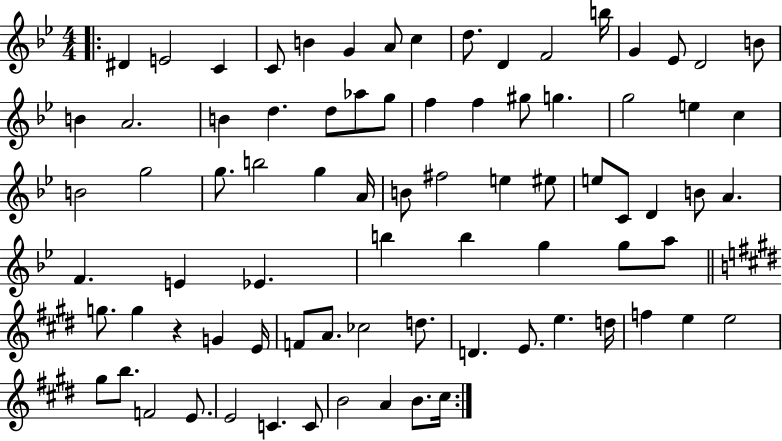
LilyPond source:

{
  \clef treble
  \numericTimeSignature
  \time 4/4
  \key bes \major
  \repeat volta 2 { \bar ".|:" dis'4 e'2 c'4 | c'8 b'4 g'4 a'8 c''4 | d''8. d'4 f'2 b''16 | g'4 ees'8 d'2 b'8 | \break b'4 a'2. | b'4 d''4. d''8 aes''8 g''8 | f''4 f''4 gis''8 g''4. | g''2 e''4 c''4 | \break b'2 g''2 | g''8. b''2 g''4 a'16 | b'8 fis''2 e''4 eis''8 | e''8 c'8 d'4 b'8 a'4. | \break f'4. e'4 ees'4. | b''4 b''4 g''4 g''8 a''8 | \bar "||" \break \key e \major g''8. g''4 r4 g'4 e'16 | f'8 a'8. ces''2 d''8. | d'4. e'8. e''4. d''16 | f''4 e''4 e''2 | \break gis''8 b''8. f'2 e'8. | e'2 c'4. c'8 | b'2 a'4 b'8. cis''16 | }
}